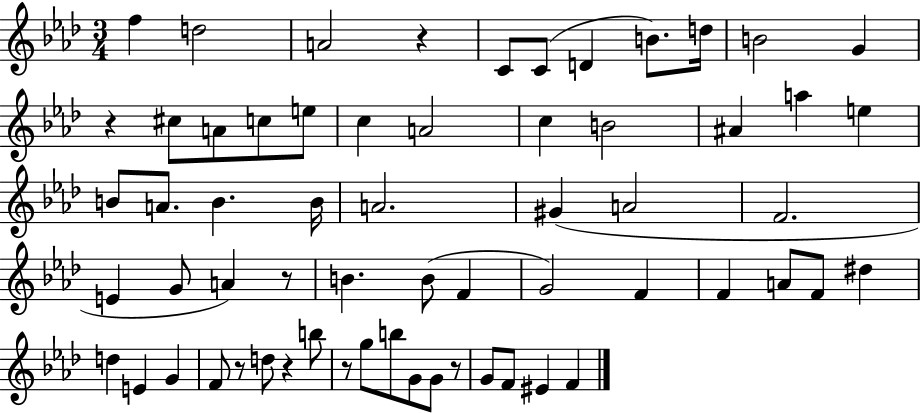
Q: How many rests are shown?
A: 7